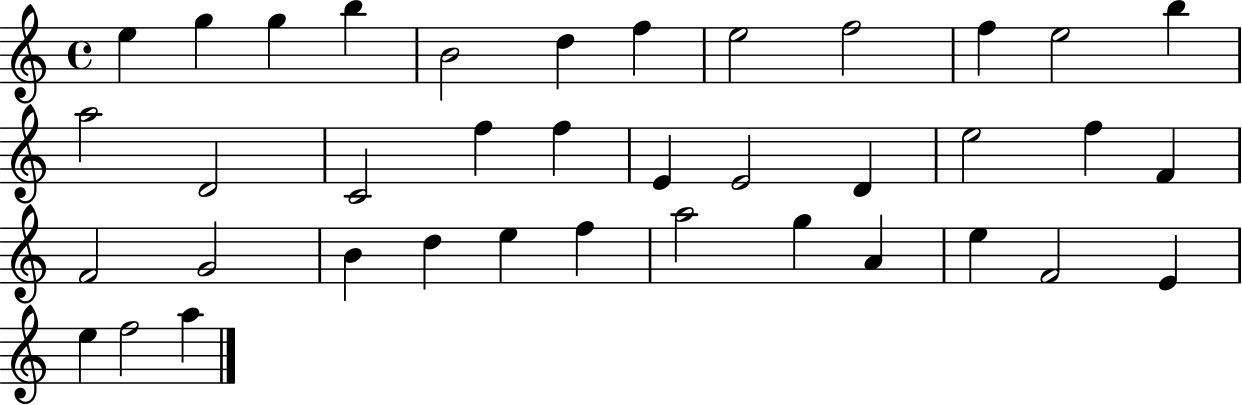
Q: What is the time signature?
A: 4/4